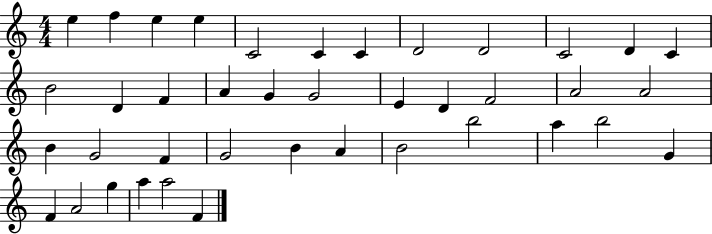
E5/q F5/q E5/q E5/q C4/h C4/q C4/q D4/h D4/h C4/h D4/q C4/q B4/h D4/q F4/q A4/q G4/q G4/h E4/q D4/q F4/h A4/h A4/h B4/q G4/h F4/q G4/h B4/q A4/q B4/h B5/h A5/q B5/h G4/q F4/q A4/h G5/q A5/q A5/h F4/q